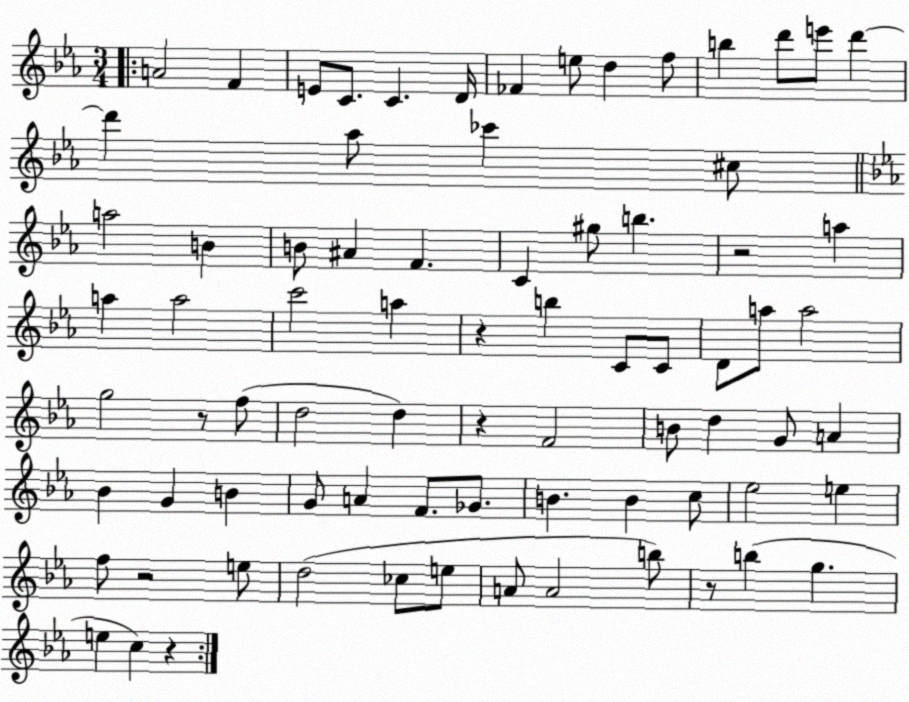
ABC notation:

X:1
T:
M:3/4
L:1/8
K:Eb
|: =A4 F2 | =E C3/2 C3 D/2 | _F2 =e d2 =f | =b2 d' =e' d'2- |
d'2 a _c'2 ^c ||
K:Eb
=a4 =B2 | =B ^A2 F3 | C2 ^g =b3 | z4 =a2 |
=a2 =a4 | c'4 =a2 | z2 =b2 C C | D =a =a4 |
g4 z (f | d4 d2) | z2 F4 | =B d2 G =A2 |
B2 G2 =B2 | G =A2 F3/2 _G3/2 | =B3 =B2 c | e4 =e2 |
f z4 =e | (d4 _c =e | =A =A4 =b) | z (=b2 g3 |
=e2 c2) z2 :|